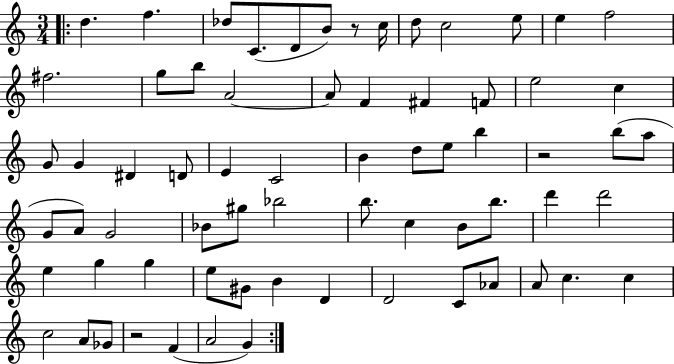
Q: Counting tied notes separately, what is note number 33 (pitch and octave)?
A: B5